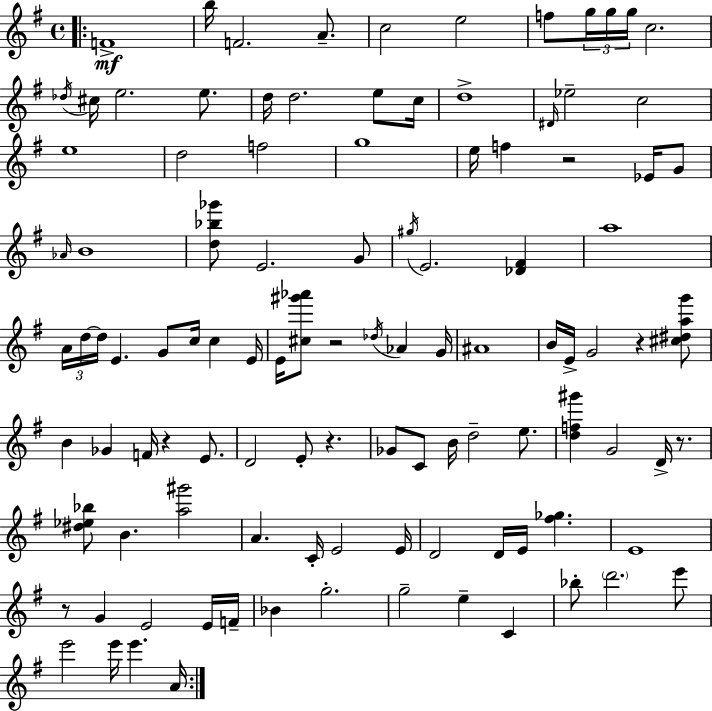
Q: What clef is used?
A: treble